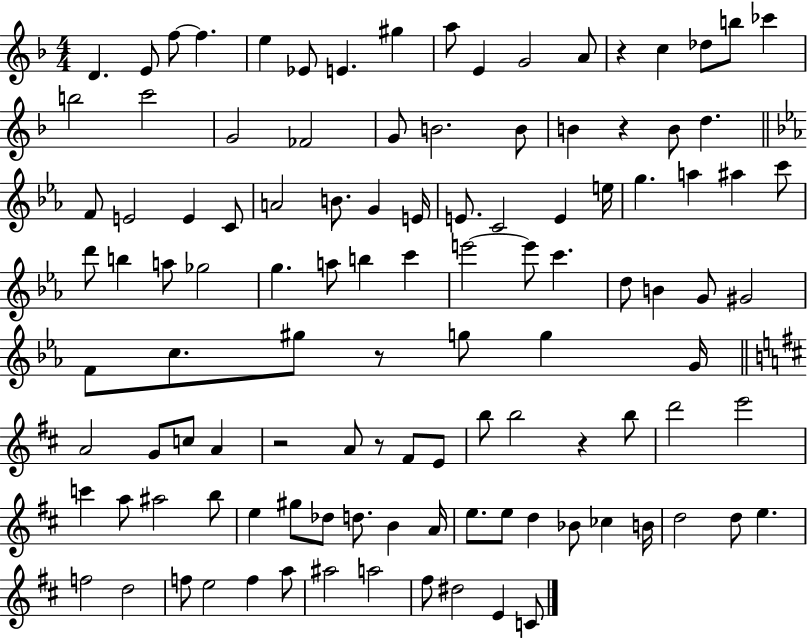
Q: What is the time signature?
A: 4/4